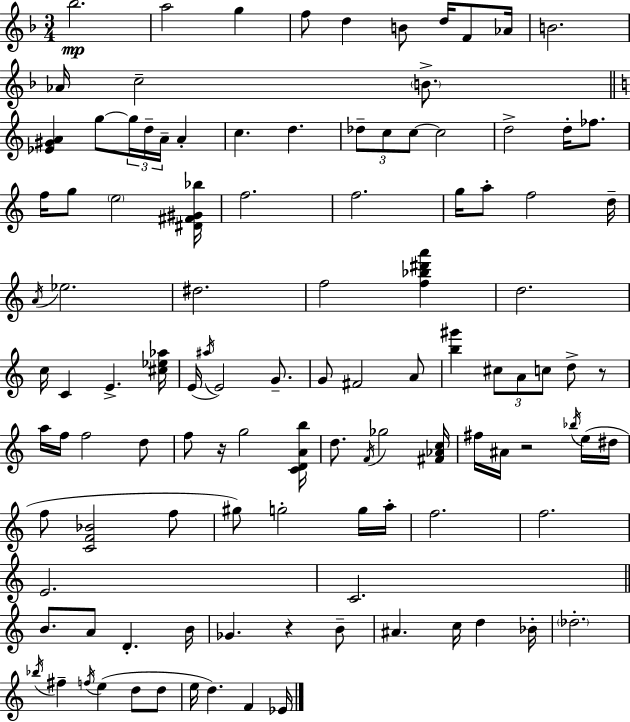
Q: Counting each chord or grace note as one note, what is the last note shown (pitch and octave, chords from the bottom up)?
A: Eb4